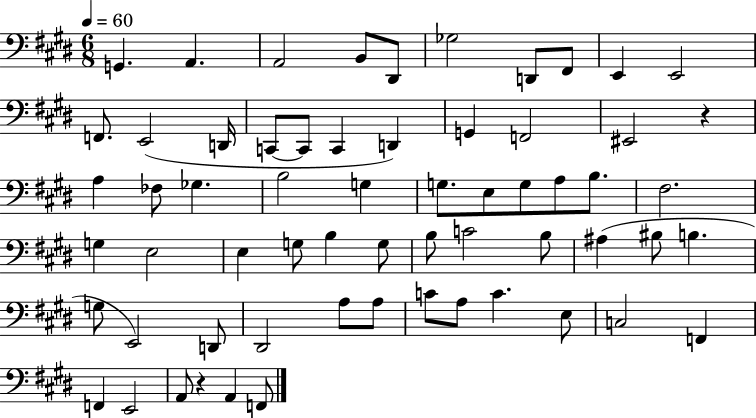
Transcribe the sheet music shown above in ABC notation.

X:1
T:
M:6/8
L:1/8
Q:1/4=60
K:E clef=bass
=G,,3 A,,3 | A,,4 B,, D,, | _G,4 =D,, F,, | E,,2 E,,4 |
=F,,3/2 (E,,4 =D,,/2 | =C,,- =C,, =C,,2 =D,,2) | =G,,2 =F,,4 | ^E,,4 z2 |
A,2 _F, _G,3 | B,4 =G,2 | =G,3/2 E, =G, A, B,3/2 | F,6 |
=G,2 E,4 | E,2 =G, B,2 =G, | B, =C4 B, | (^A,2 ^B, =B,3 |
=G, E,,4) =D,, | D,,4 A, A, | =C A, =C3 E, | =C,4 =F,,2 |
=F,,2 E,,4 | A,, z2 A,,2 =F,, |]